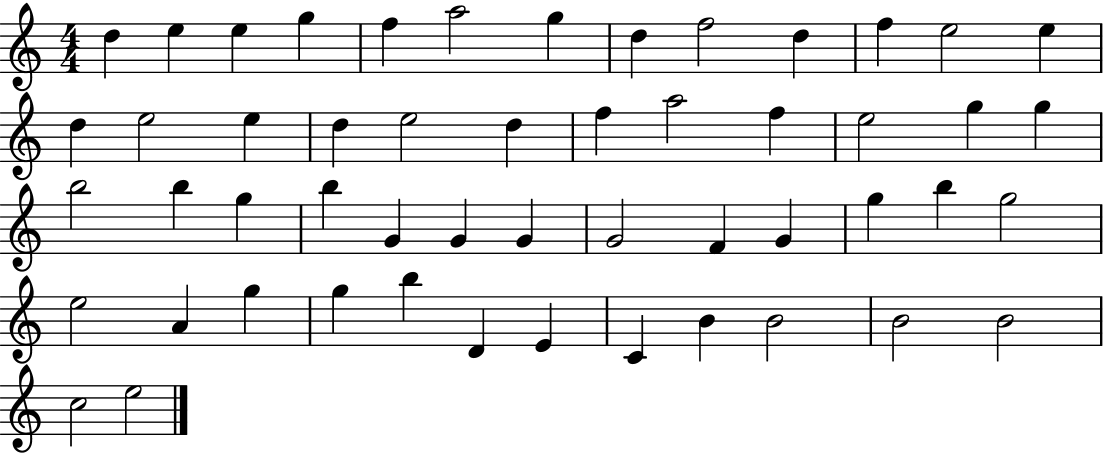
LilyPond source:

{
  \clef treble
  \numericTimeSignature
  \time 4/4
  \key c \major
  d''4 e''4 e''4 g''4 | f''4 a''2 g''4 | d''4 f''2 d''4 | f''4 e''2 e''4 | \break d''4 e''2 e''4 | d''4 e''2 d''4 | f''4 a''2 f''4 | e''2 g''4 g''4 | \break b''2 b''4 g''4 | b''4 g'4 g'4 g'4 | g'2 f'4 g'4 | g''4 b''4 g''2 | \break e''2 a'4 g''4 | g''4 b''4 d'4 e'4 | c'4 b'4 b'2 | b'2 b'2 | \break c''2 e''2 | \bar "|."
}